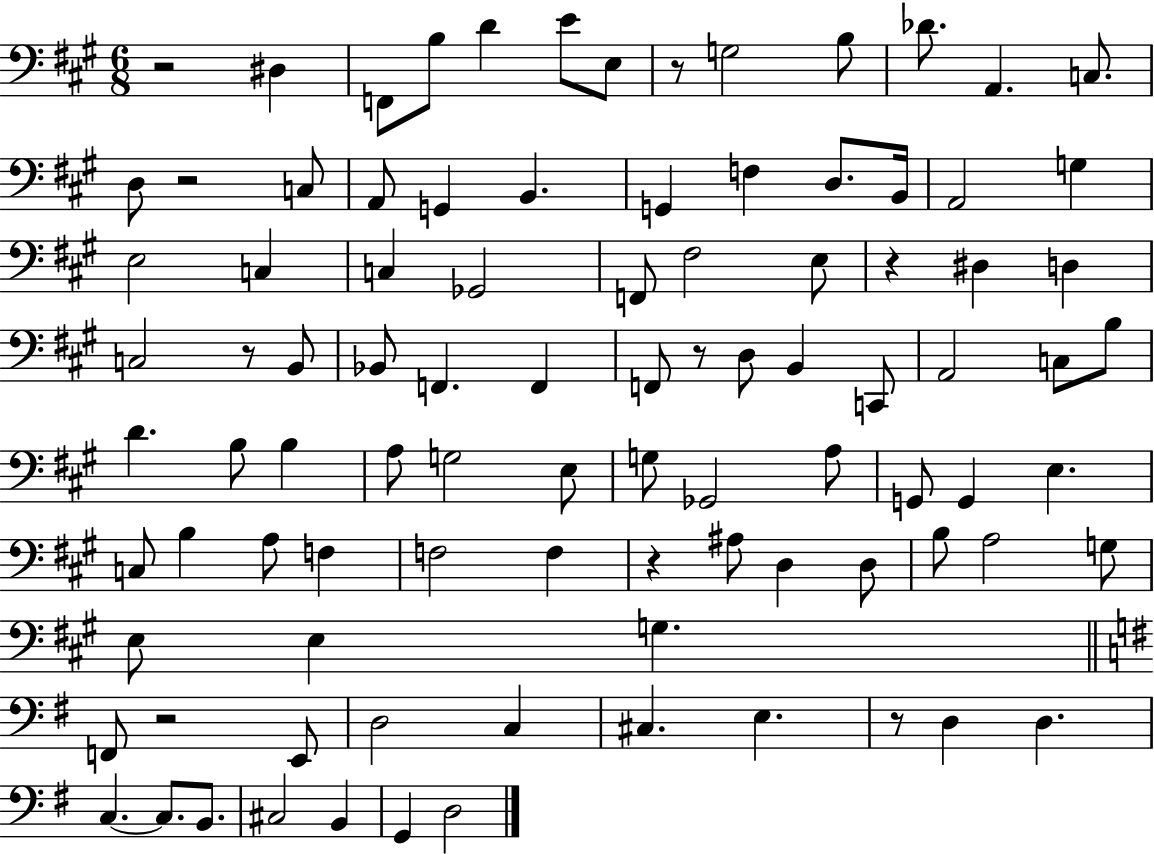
{
  \clef bass
  \numericTimeSignature
  \time 6/8
  \key a \major
  r2 dis4 | f,8 b8 d'4 e'8 e8 | r8 g2 b8 | des'8. a,4. c8. | \break d8 r2 c8 | a,8 g,4 b,4. | g,4 f4 d8. b,16 | a,2 g4 | \break e2 c4 | c4 ges,2 | f,8 fis2 e8 | r4 dis4 d4 | \break c2 r8 b,8 | bes,8 f,4. f,4 | f,8 r8 d8 b,4 c,8 | a,2 c8 b8 | \break d'4. b8 b4 | a8 g2 e8 | g8 ges,2 a8 | g,8 g,4 e4. | \break c8 b4 a8 f4 | f2 f4 | r4 ais8 d4 d8 | b8 a2 g8 | \break e8 e4 g4. | \bar "||" \break \key g \major f,8 r2 e,8 | d2 c4 | cis4. e4. | r8 d4 d4. | \break c4.~ c8. b,8. | cis2 b,4 | g,4 d2 | \bar "|."
}